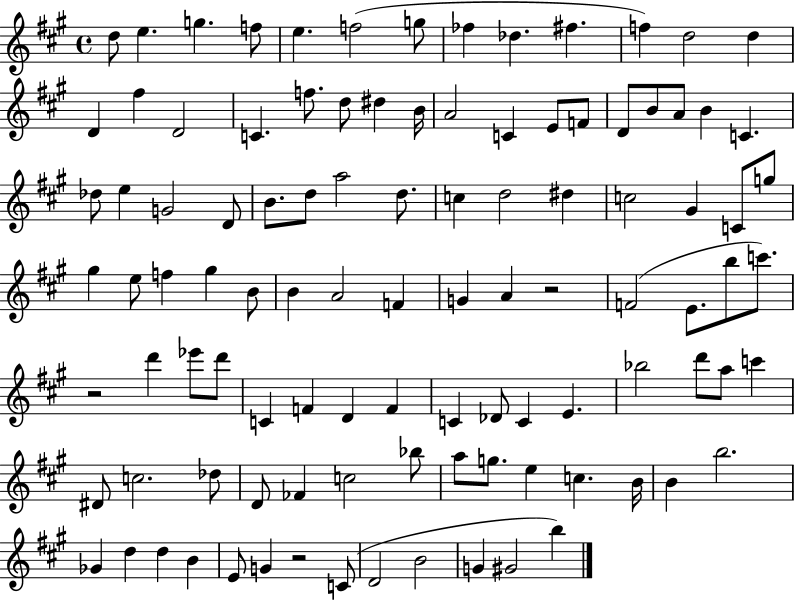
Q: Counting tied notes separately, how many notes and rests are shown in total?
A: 103